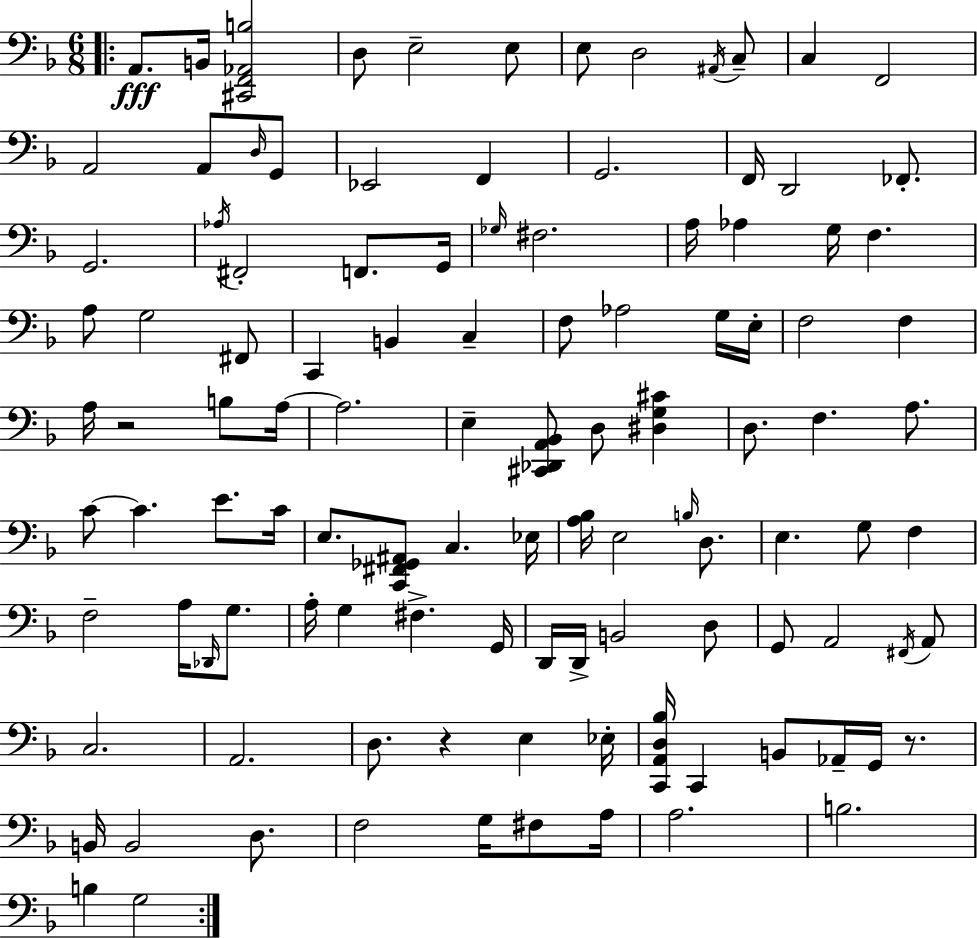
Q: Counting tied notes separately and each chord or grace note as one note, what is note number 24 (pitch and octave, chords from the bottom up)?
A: Ab3